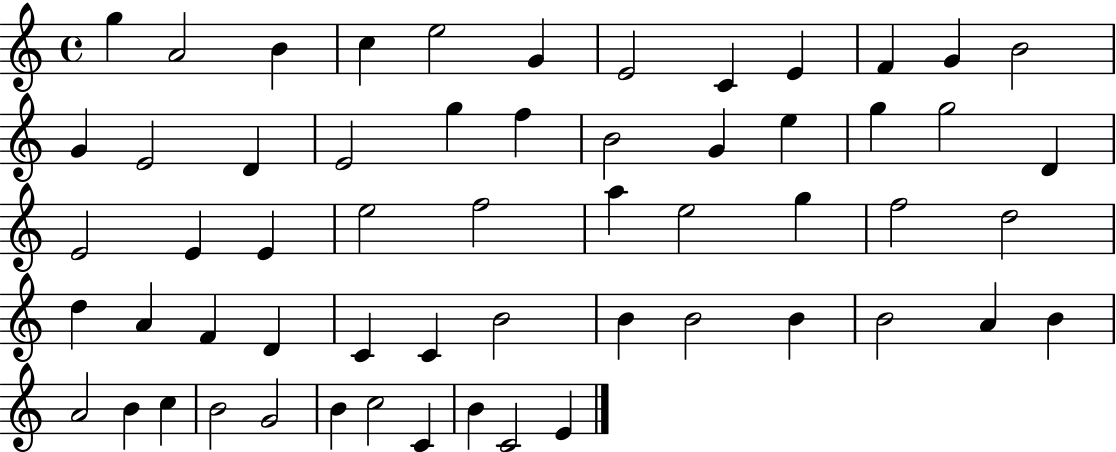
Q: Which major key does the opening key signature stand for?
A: C major